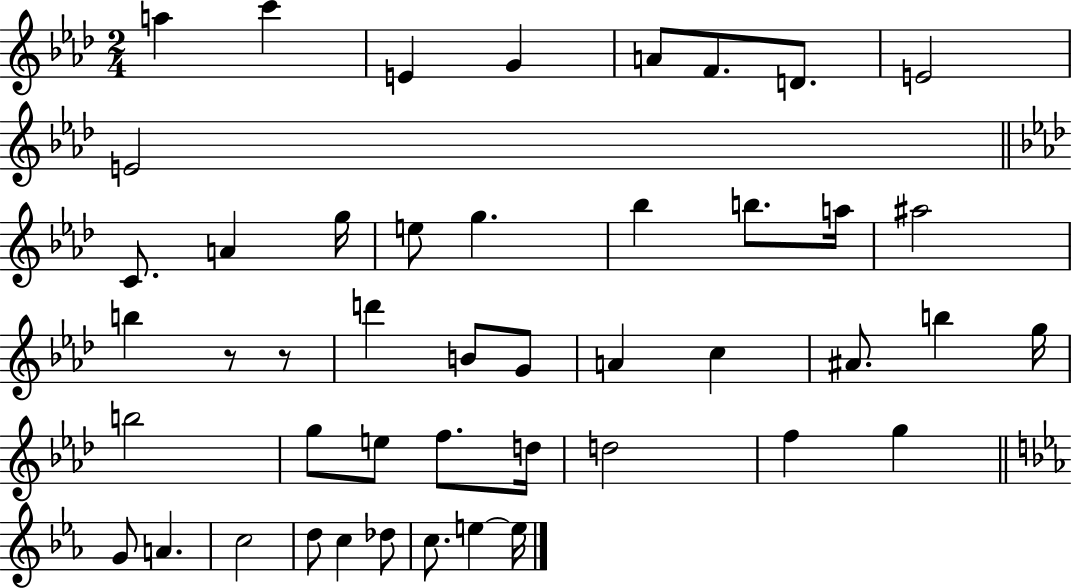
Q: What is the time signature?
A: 2/4